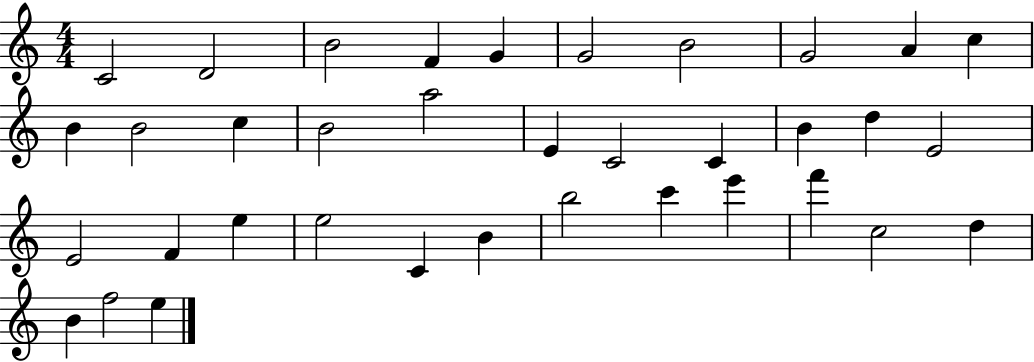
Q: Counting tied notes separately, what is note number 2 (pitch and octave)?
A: D4